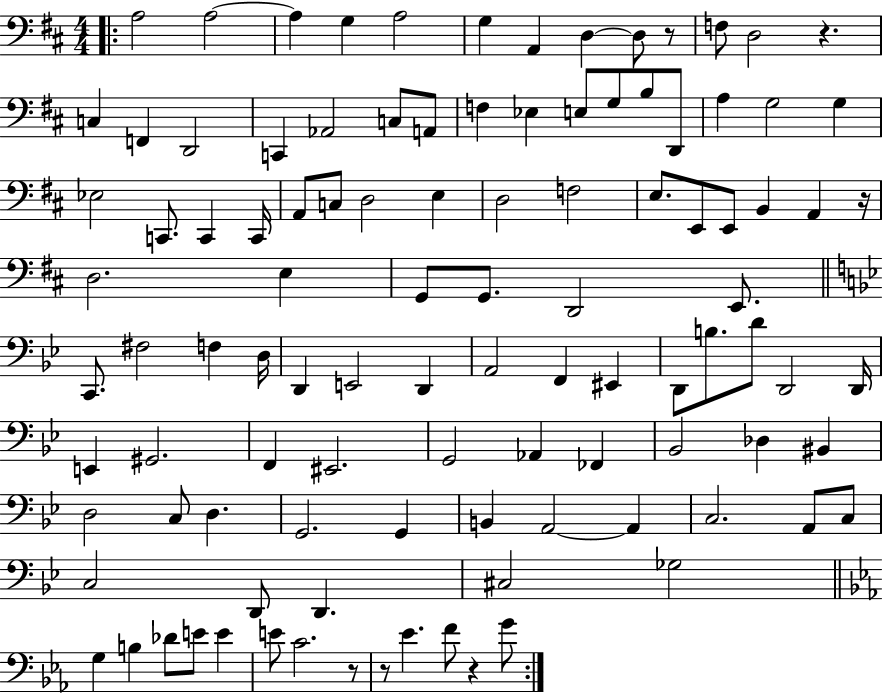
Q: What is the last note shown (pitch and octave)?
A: G4